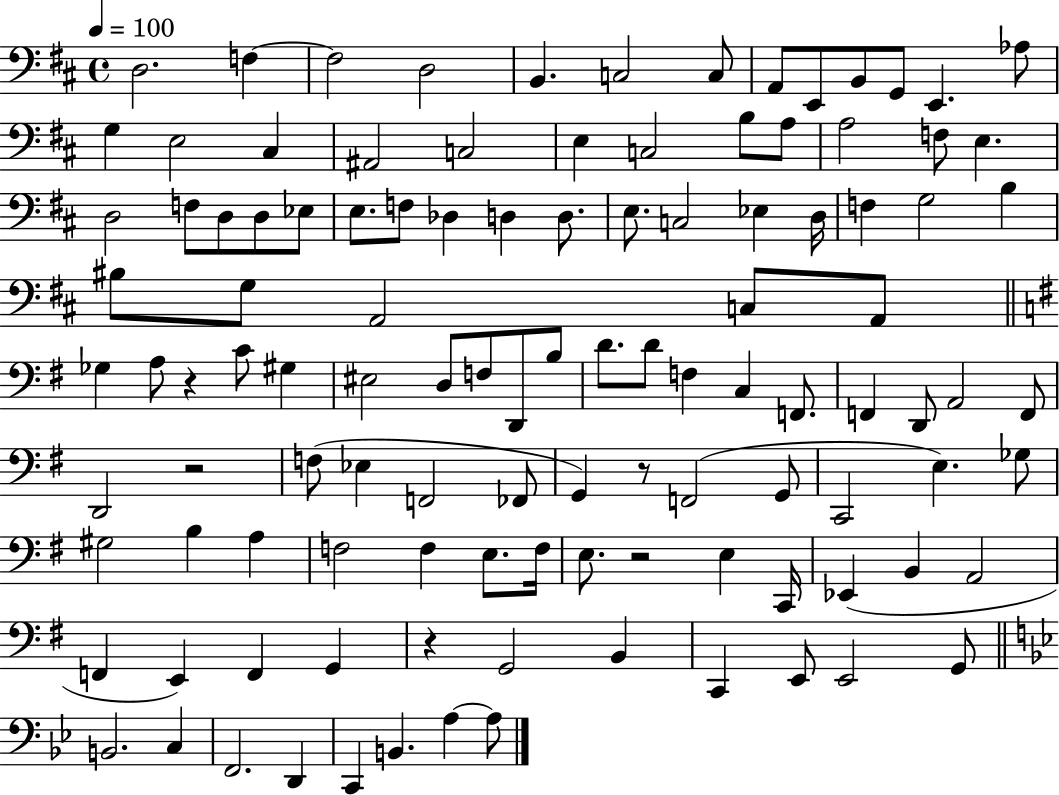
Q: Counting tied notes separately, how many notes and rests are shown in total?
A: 112